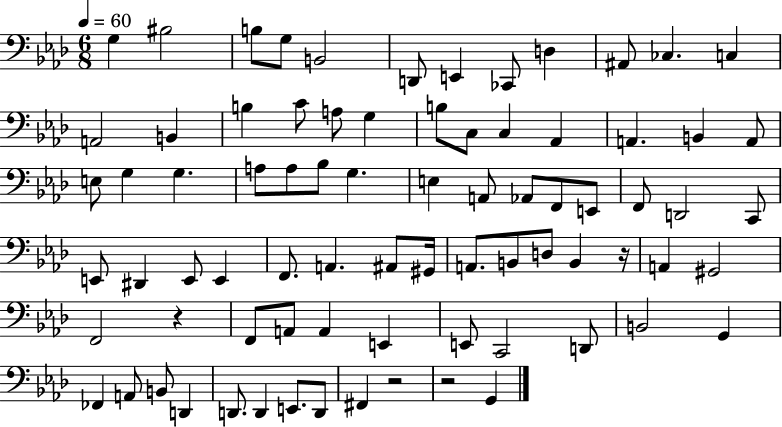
{
  \clef bass
  \numericTimeSignature
  \time 6/8
  \key aes \major
  \tempo 4 = 60
  g4 bis2 | b8 g8 b,2 | d,8 e,4 ces,8 d4 | ais,8 ces4. c4 | \break a,2 b,4 | b4 c'8 a8 g4 | b8 c8 c4 aes,4 | a,4. b,4 a,8 | \break e8 g4 g4. | a8 a8 bes8 g4. | e4 a,8 aes,8 f,8 e,8 | f,8 d,2 c,8 | \break e,8 dis,4 e,8 e,4 | f,8. a,4. ais,8 gis,16 | a,8. b,8 d8 b,4 r16 | a,4 gis,2 | \break f,2 r4 | f,8 a,8 a,4 e,4 | e,8 c,2 d,8 | b,2 g,4 | \break fes,4 a,8 b,8 d,4 | d,8. d,4 e,8. d,8 | fis,4 r2 | r2 g,4 | \break \bar "|."
}